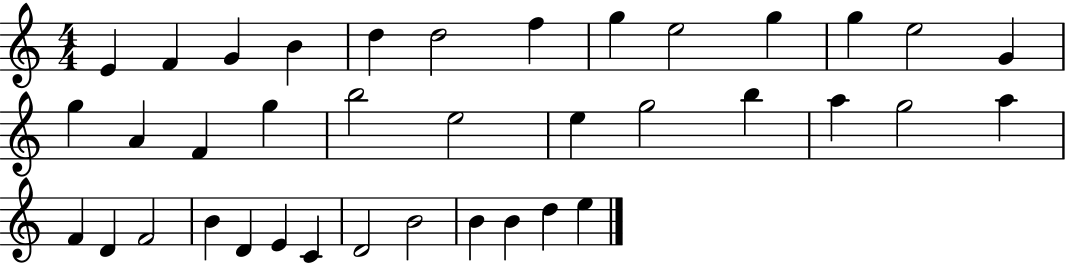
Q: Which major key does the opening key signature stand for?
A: C major